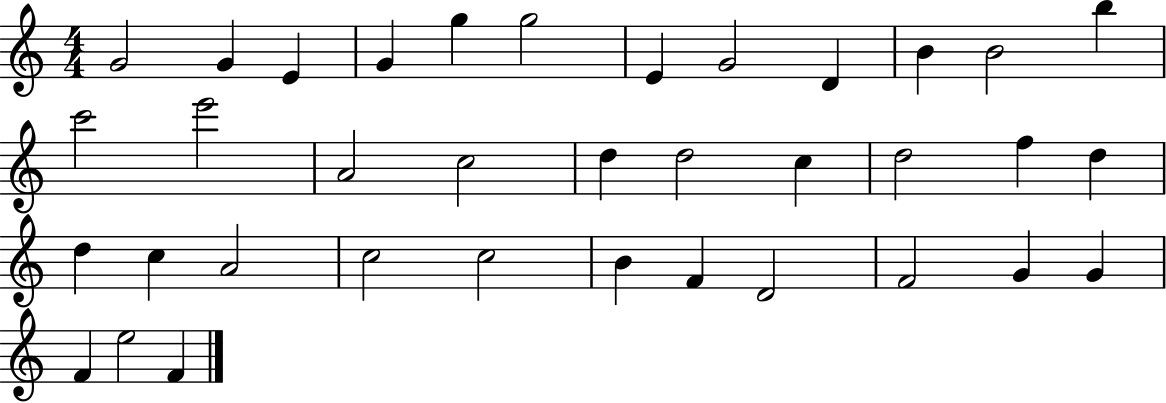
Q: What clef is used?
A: treble